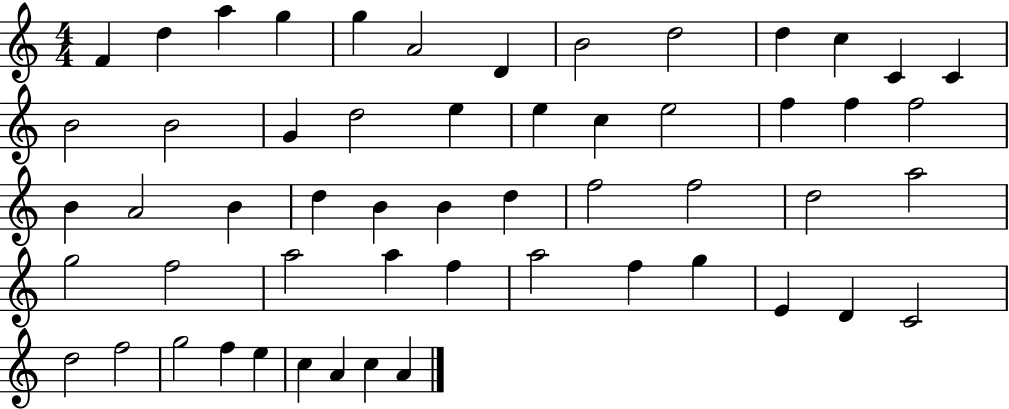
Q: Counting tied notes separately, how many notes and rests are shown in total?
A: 55